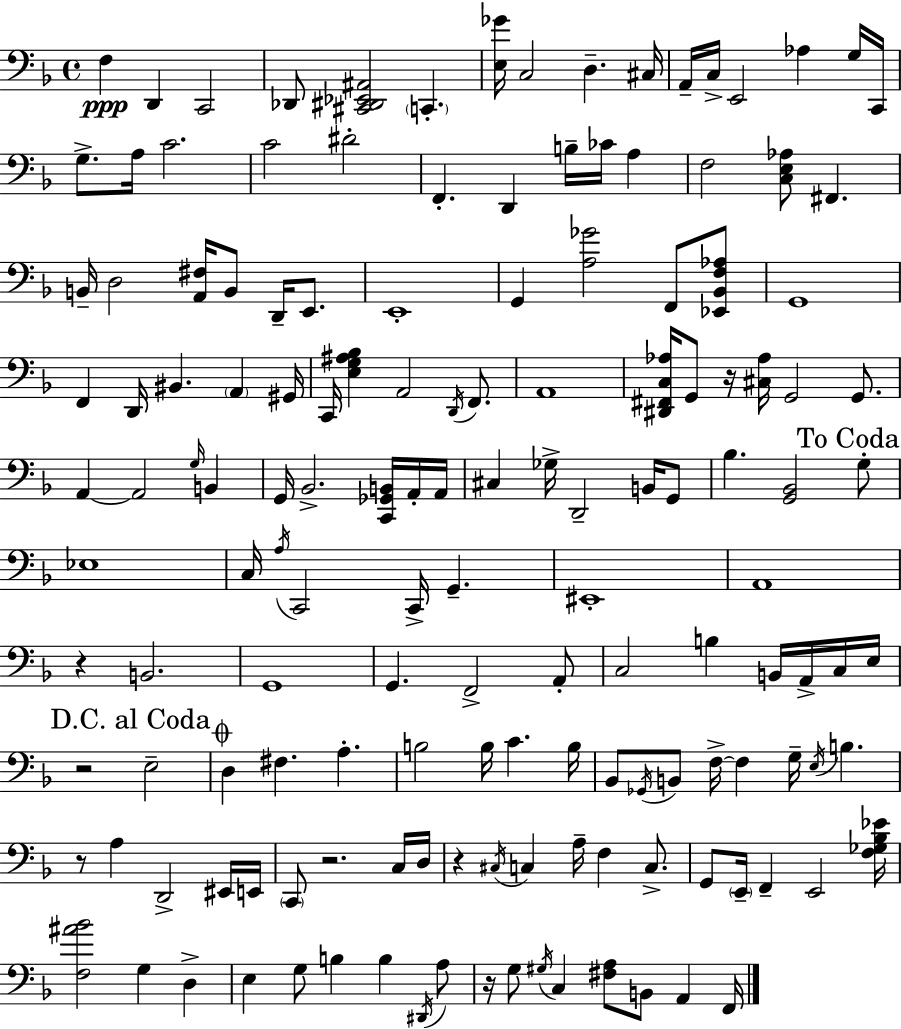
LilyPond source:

{
  \clef bass
  \time 4/4
  \defaultTimeSignature
  \key d \minor
  f4\ppp d,4 c,2 | des,8 <cis, dis, ees, ais,>2 \parenthesize c,4.-. | <e ges'>16 c2 d4.-- cis16 | a,16-- c16-> e,2 aes4 g16 c,16 | \break g8.-> a16 c'2. | c'2 dis'2-. | f,4.-. d,4 b16-- ces'16 a4 | f2 <c e aes>8 fis,4. | \break b,16-- d2 <a, fis>16 b,8 d,16-- e,8. | e,1-. | g,4 <a ges'>2 f,8 <ees, bes, f aes>8 | g,1 | \break f,4 d,16 bis,4. \parenthesize a,4 gis,16 | c,16 <e g ais bes>4 a,2 \acciaccatura { d,16 } f,8. | a,1 | <dis, fis, c aes>16 g,8 r16 <cis aes>16 g,2 g,8. | \break a,4~ a,2 \grace { g16 } b,4 | g,16 bes,2.-> <c, ges, b,>16 a,16-. a,16 | cis4 ges16-> d,2-- b,16 g,8 | bes4. <g, bes,>2 g8-. | \break \once \override Score.RehearsalMark.break-visibility = #begin-of-line-invisible \once \override Score.RehearsalMark.self-alignment-X = #RIGHT \mark "To Coda" ees1 | c16 \acciaccatura { a16 } c,2 c,16-> g,4.-- | eis,1-. | a,1 | \break r4 b,2. | g,1 | g,4. f,2-> a,8-. | c2 b4 b,16 a,16-> c16 e16 | \break r2 e2-- | \once \override Score.RehearsalMark.break-visibility = #begin-of-line-invisible \once \override Score.RehearsalMark.self-alignment-X = #RIGHT \mark "D.C. al Coda" <>^\markup { \musicglyph "scripts.coda" } d4 fis4. a4.-. | b2 b16 c'4. b16 | bes,8 \acciaccatura { ges,16 } b,8 f16->~ f4 g16-- \acciaccatura { e16 } b4. | \break r8 a4 d,2-> eis,16 e,16 | \parenthesize c,8 r2. c16 d16 | r4 \acciaccatura { cis16 } c4 a16-- f4 c8.-> | g,8 \parenthesize e,16-- f,4-- e,2 <f ges bes ees'>16 | \break <f ais' bes'>2 g4 d4-> | e4 g8 b4 b4 \acciaccatura { dis,16 } a8 | r16 g8 \acciaccatura { gis16 } c4 <fis a>8 b,8 a,4 f,16 | \bar "|."
}